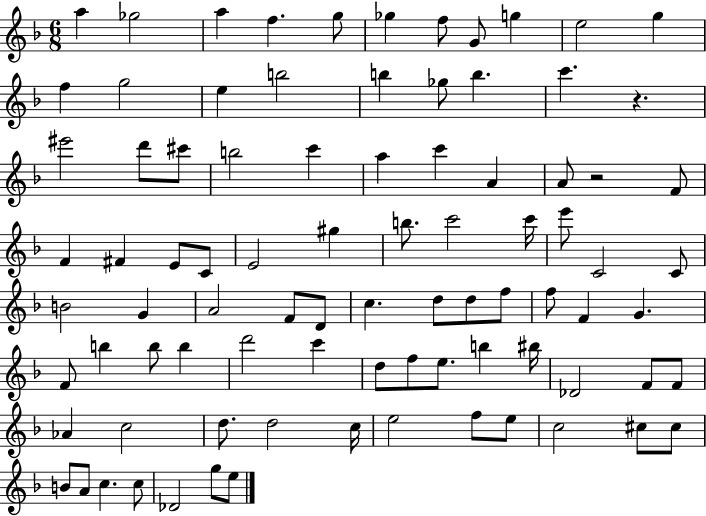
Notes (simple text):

A5/q Gb5/h A5/q F5/q. G5/e Gb5/q F5/e G4/e G5/q E5/h G5/q F5/q G5/h E5/q B5/h B5/q Gb5/e B5/q. C6/q. R/q. E#6/h D6/e C#6/e B5/h C6/q A5/q C6/q A4/q A4/e R/h F4/e F4/q F#4/q E4/e C4/e E4/h G#5/q B5/e. C6/h C6/s E6/e C4/h C4/e B4/h G4/q A4/h F4/e D4/e C5/q. D5/e D5/e F5/e F5/e F4/q G4/q. F4/e B5/q B5/e B5/q D6/h C6/q D5/e F5/e E5/e. B5/q B#5/s Db4/h F4/e F4/e Ab4/q C5/h D5/e. D5/h C5/s E5/h F5/e E5/e C5/h C#5/e C#5/e B4/e A4/e C5/q. C5/e Db4/h G5/e E5/e